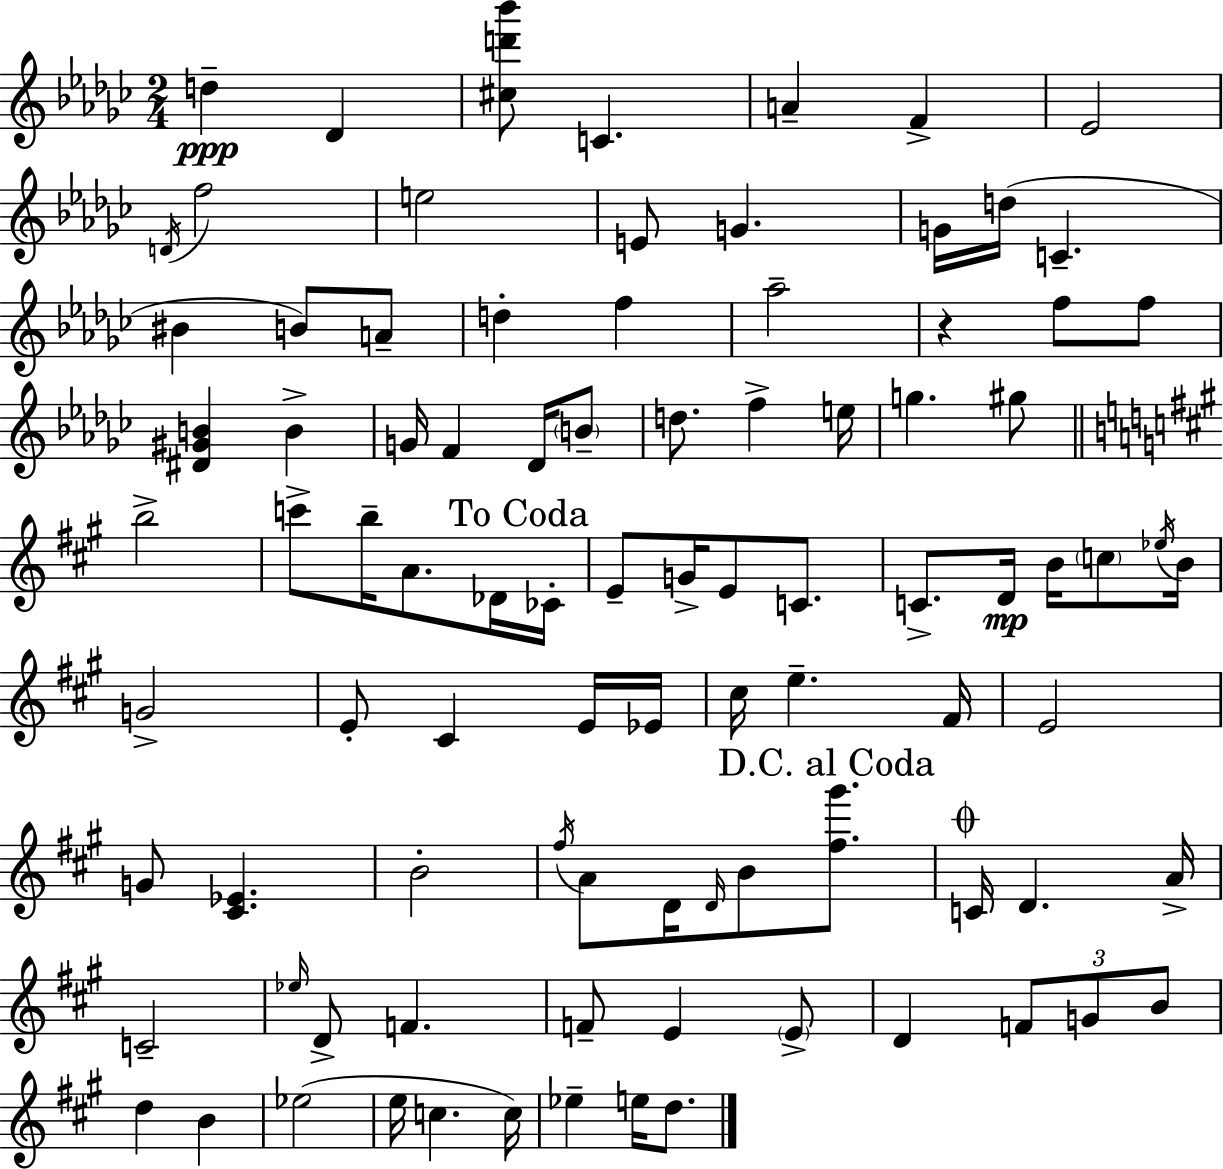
{
  \clef treble
  \numericTimeSignature
  \time 2/4
  \key ees \minor
  d''4--\ppp des'4 | <cis'' d''' bes'''>8 c'4. | a'4-- f'4-> | ees'2 | \break \acciaccatura { d'16 } f''2 | e''2 | e'8 g'4. | g'16 d''16( c'4.-- | \break bis'4 b'8) a'8-- | d''4-. f''4 | aes''2-- | r4 f''8 f''8 | \break <dis' gis' b'>4 b'4-> | g'16 f'4 des'16 \parenthesize b'8-- | d''8. f''4-> e''16 | g''4. gis''8 | \break \bar "||" \break \key a \major b''2-> | c'''8-> b''16-- a'8. des'16 ces'16-. | \once \override Score.RehearsalMark.break-visibility = #begin-of-line-invisible \once \override Score.RehearsalMark.self-alignment-X = #RIGHT \mark "To Coda" e'8-- g'16-> e'8 c'8. | c'8.-> d'16\mp b'16 \parenthesize c''8 \acciaccatura { ees''16 } b'16 | \break g'2-> | e'8-. cis'4 e'16 ees'16 | cis''16 e''4.-- fis'16 | e'2 | \break g'8 <cis' ees'>4. | b'2-. | \acciaccatura { fis''16 } a'8 d'16 \grace { d'16 } b'8 <fis'' gis'''>8. | \once \override Score.RehearsalMark.break-visibility = #begin-of-line-invisible \once \override Score.RehearsalMark.self-alignment-X = #RIGHT \mark "D.C. al Coda" <>^\markup { \musicglyph "scripts.coda" } c'16 d'4. a'16-> | \break c'2-- | \grace { ees''16 } d'8-> f'4. | f'8-- e'4 \parenthesize e'8-> | d'4 \tuplet 3/2 { f'8 g'8 b'8 } | \break d''4 b'4 | ees''2( | e''16 c''4. c''16) | ees''4-- e''16 d''8. | \break \bar "|."
}